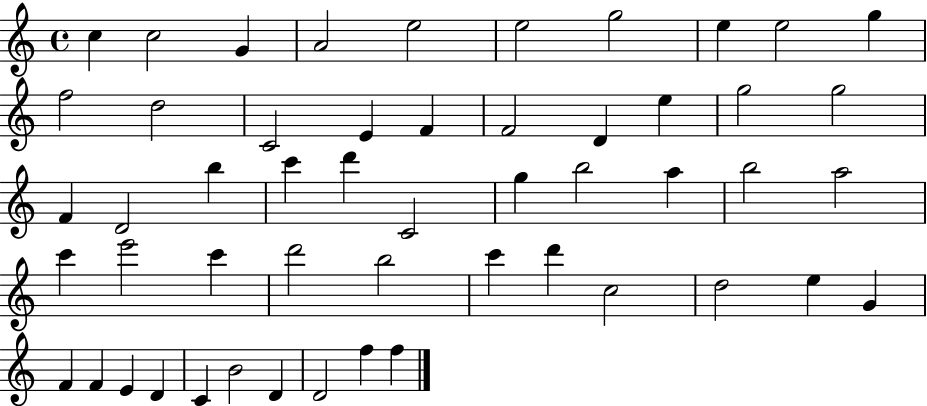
C5/q C5/h G4/q A4/h E5/h E5/h G5/h E5/q E5/h G5/q F5/h D5/h C4/h E4/q F4/q F4/h D4/q E5/q G5/h G5/h F4/q D4/h B5/q C6/q D6/q C4/h G5/q B5/h A5/q B5/h A5/h C6/q E6/h C6/q D6/h B5/h C6/q D6/q C5/h D5/h E5/q G4/q F4/q F4/q E4/q D4/q C4/q B4/h D4/q D4/h F5/q F5/q